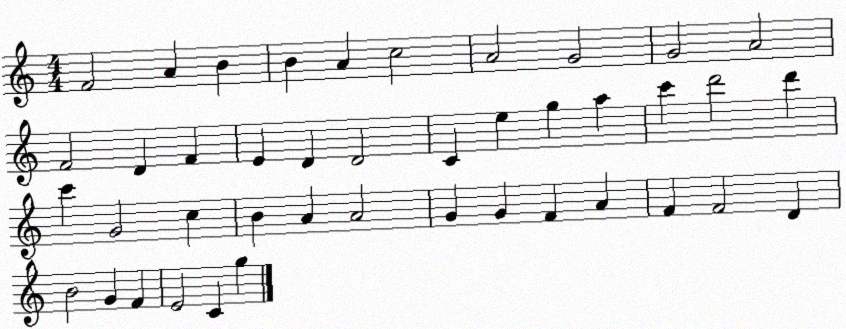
X:1
T:
M:4/4
L:1/8
K:C
F4 A2 B2 | B2 A2 c4 | A4 G4 | G4 A4 |
F4 D2 F2 | E2 D2 D4 | C2 e2 g2 a2 | c'2 d'4 d'2 |
c'2 G4 c2 | B2 A2 A4 | G2 G2 F2 A2 | F2 F4 D2 |
B4 G2 F2 | E4 C2 g2 |]